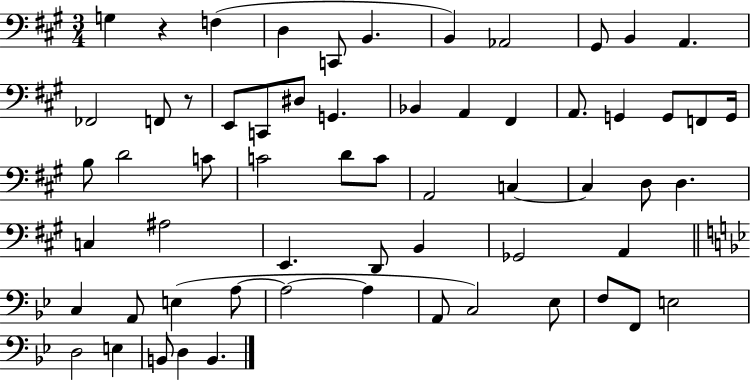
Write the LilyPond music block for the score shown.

{
  \clef bass
  \numericTimeSignature
  \time 3/4
  \key a \major
  g4 r4 f4( | d4 c,8 b,4. | b,4) aes,2 | gis,8 b,4 a,4. | \break fes,2 f,8 r8 | e,8 c,8 dis8 g,4. | bes,4 a,4 fis,4 | a,8. g,4 g,8 f,8 g,16 | \break b8 d'2 c'8 | c'2 d'8 c'8 | a,2 c4~ | c4 d8 d4. | \break c4 ais2 | e,4. d,8 b,4 | ges,2 a,4 | \bar "||" \break \key g \minor c4 a,8 e4( a8~ | a2~ a4 | a,8 c2) ees8 | f8 f,8 e2 | \break d2 e4 | b,8 d4 b,4. | \bar "|."
}